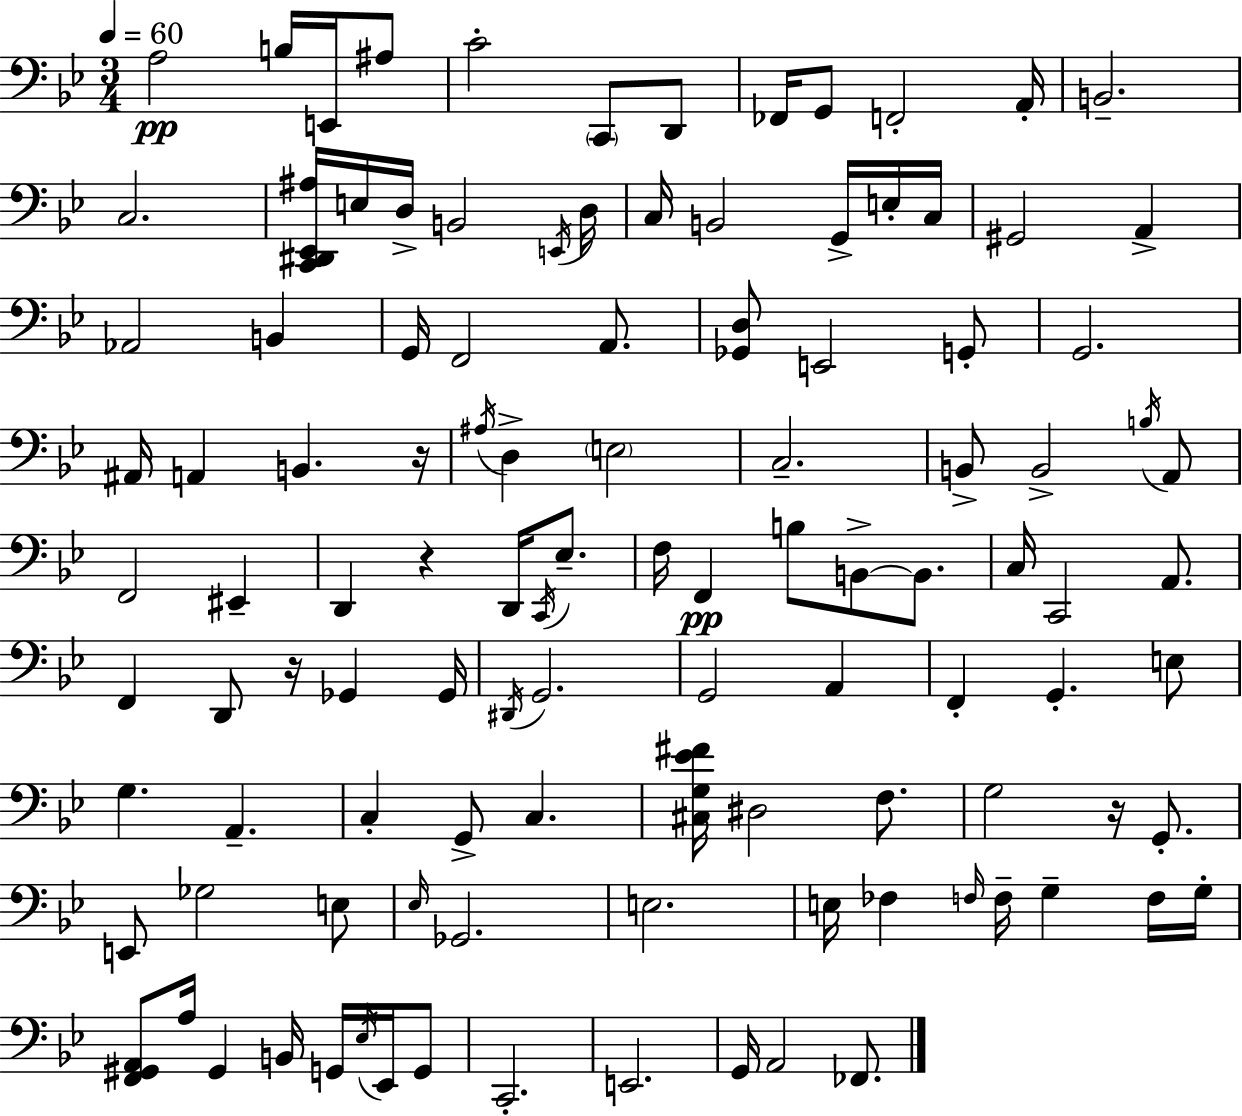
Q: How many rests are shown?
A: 4